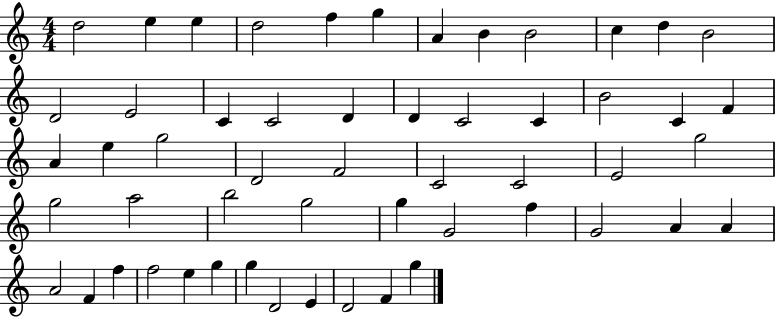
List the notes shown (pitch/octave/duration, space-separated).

D5/h E5/q E5/q D5/h F5/q G5/q A4/q B4/q B4/h C5/q D5/q B4/h D4/h E4/h C4/q C4/h D4/q D4/q C4/h C4/q B4/h C4/q F4/q A4/q E5/q G5/h D4/h F4/h C4/h C4/h E4/h G5/h G5/h A5/h B5/h G5/h G5/q G4/h F5/q G4/h A4/q A4/q A4/h F4/q F5/q F5/h E5/q G5/q G5/q D4/h E4/q D4/h F4/q G5/q